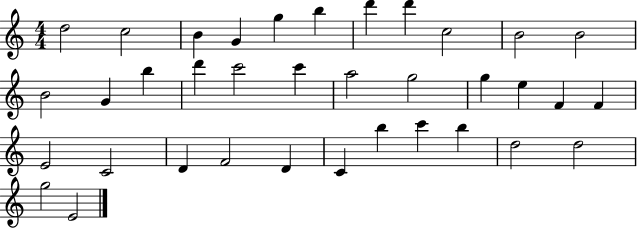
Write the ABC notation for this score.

X:1
T:
M:4/4
L:1/8
K:C
d4 c4 | B2 G2 g2 b2 | d'2 d'2 c4 | B4 B4 |
B4 G2 b2 | d'2 c'4 c'2 | a4 g4 | g2 e2 F2 F2 |
E4 C4 | D2 F4 D2 | C2 b2 c'2 b2 | d4 d4 |
g4 E4 |]